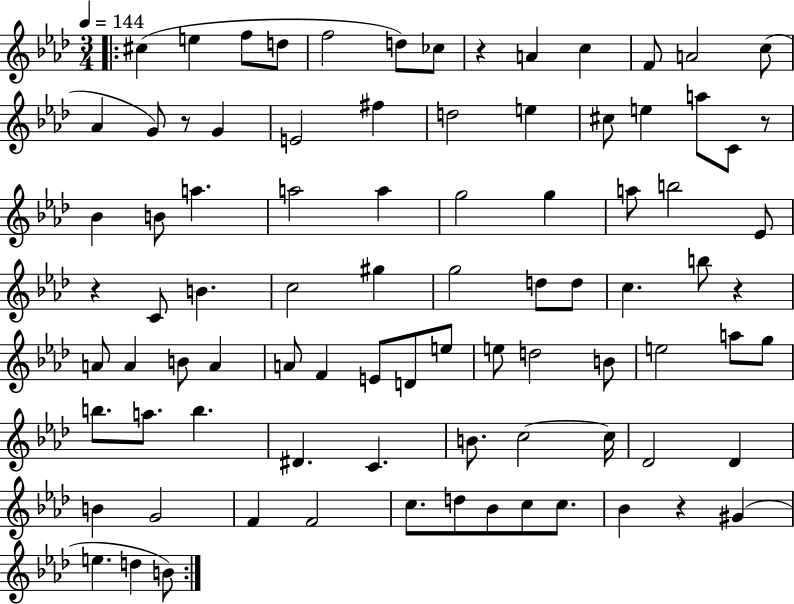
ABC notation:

X:1
T:
M:3/4
L:1/8
Q:1/4=144
K:Ab
|: (^c2 =e2 f =d | f4 =d) _c | z2 =A2 c2 | F =A4 (c |
A2 G) z G2 | =E4 ^f2 | =d4 =e2 | ^c =e2 =a =C z |
B2 =B =a3 | =a4 =a2 | g4 g2 | =a =b4 E |
z2 C =B3 | c4 ^g2 | g4 =d =d | c3 =b z2 |
=A =A2 =B =A2 | =A F2 =E =D =e | =e =d4 =B | =e4 =a g |
=b3/2 =a3/2 =b3 | ^D3 C3 | =B3/2 c4- c/2 | D4 D2 |
=B2 G4 | F2 F4 | c3/2 =d B c c3/2 | B2 z2 (^G2 |
=e3 =d2 =B) :|